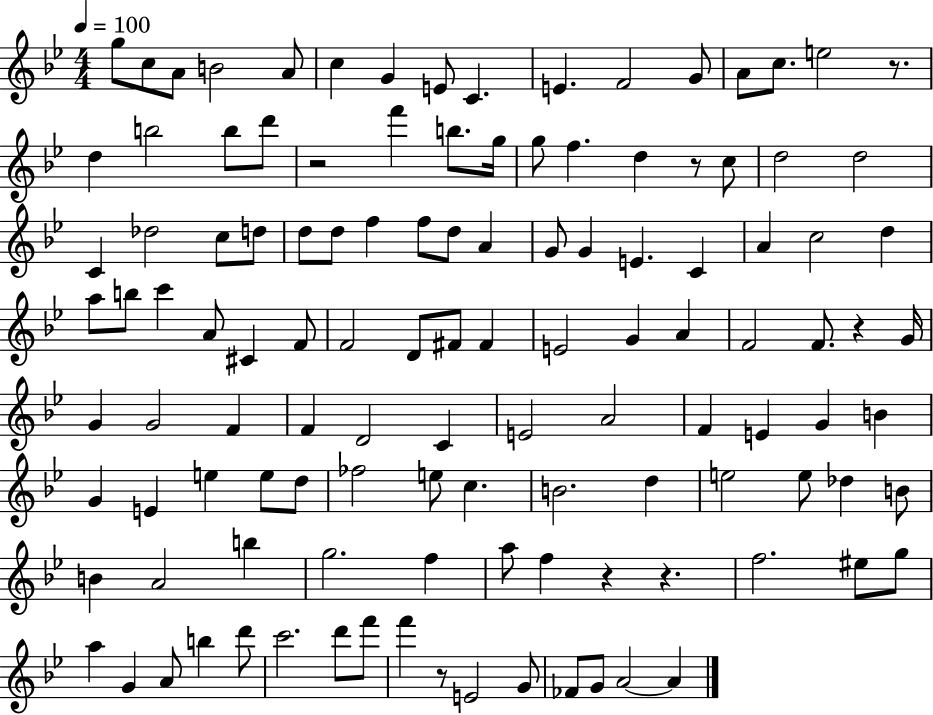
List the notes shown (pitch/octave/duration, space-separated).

G5/e C5/e A4/e B4/h A4/e C5/q G4/q E4/e C4/q. E4/q. F4/h G4/e A4/e C5/e. E5/h R/e. D5/q B5/h B5/e D6/e R/h F6/q B5/e. G5/s G5/e F5/q. D5/q R/e C5/e D5/h D5/h C4/q Db5/h C5/e D5/e D5/e D5/e F5/q F5/e D5/e A4/q G4/e G4/q E4/q. C4/q A4/q C5/h D5/q A5/e B5/e C6/q A4/e C#4/q F4/e F4/h D4/e F#4/e F#4/q E4/h G4/q A4/q F4/h F4/e. R/q G4/s G4/q G4/h F4/q F4/q D4/h C4/q E4/h A4/h F4/q E4/q G4/q B4/q G4/q E4/q E5/q E5/e D5/e Fb5/h E5/e C5/q. B4/h. D5/q E5/h E5/e Db5/q B4/e B4/q A4/h B5/q G5/h. F5/q A5/e F5/q R/q R/q. F5/h. E#5/e G5/e A5/q G4/q A4/e B5/q D6/e C6/h. D6/e F6/e F6/q R/e E4/h G4/e Fb4/e G4/e A4/h A4/q